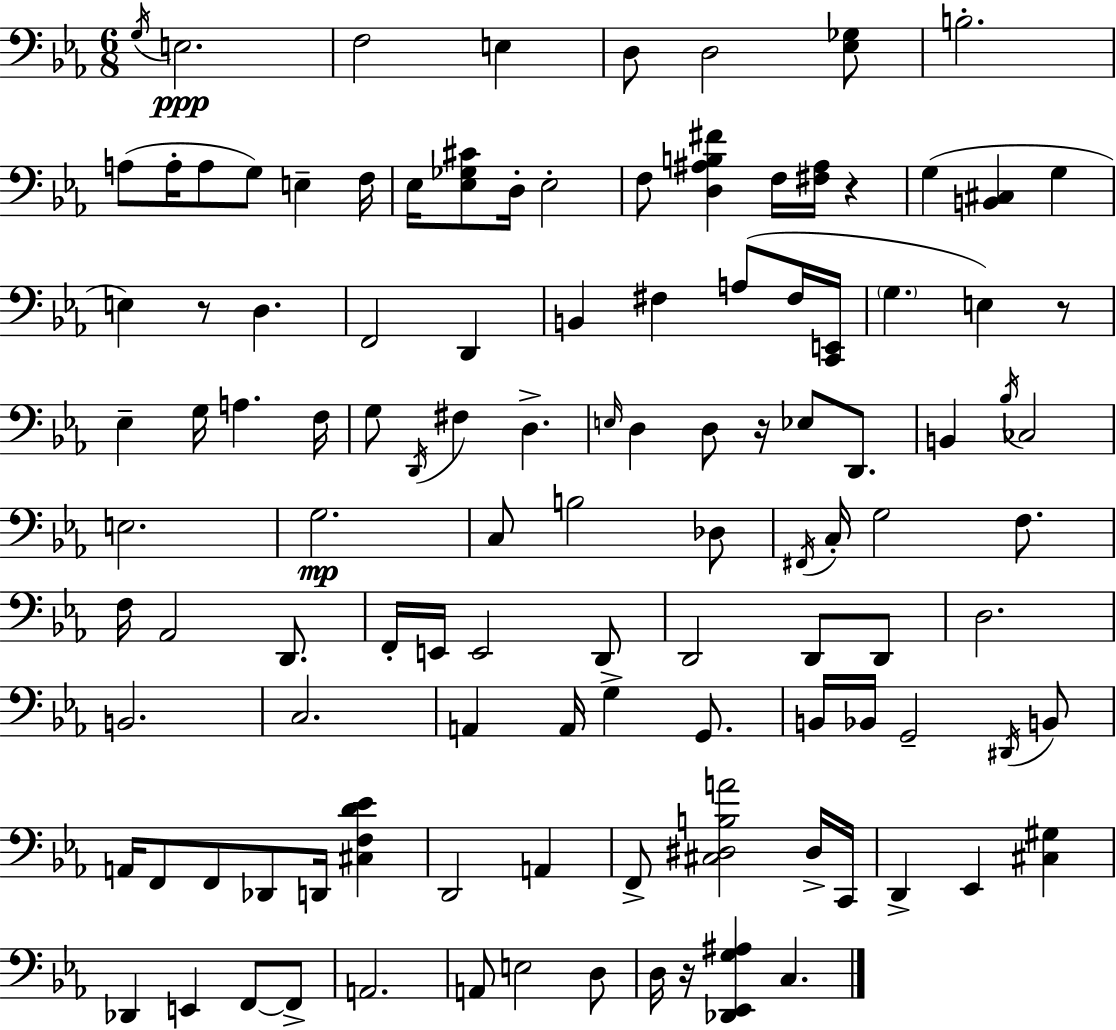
X:1
T:
M:6/8
L:1/8
K:Eb clef=bass
{/G,/2} !ppp!=E,6 | F,4 =E,2 | D, D,4 [E,_G,] | .=B,6 |
(=A, .=A,/2 =A, G,) !tenuto!=E,2 F,/2 | E,/2 [E,_G,^C] .D,/2 .E,4 | F, [D,^A,=B,^F]2 =F,/2 [^F,^A,]/2 z2 | (G,2 [=B,,^C,]2 G,2 |
=E,2) z D,3 | F,,4 D,,2 | =B,,2 ^F,2 (=A, ^F,/2 [C,,=E,,]/2 | G,3 =E,2) z |
!tenuto!E,2 G,/2 =A,3 F,/2 | G, {/D,,/2} ^F,2 !accent!D,3 | {=E,/2} D,2 D, z/2 _E, D,,3/2 | =B,,2 {/_B,/2} _C,4 |
=E,6 | !mp!G,6 | C, =B,4 _D, | {/^F,,/2} .C,/2 G,4 =F,3/2 |
F,/2 A,,4 D,,3/2 | .F,,/2 =E,,/2 =E,,4 D,, | D,,4 D,, D,, | D,6 |
=B,,6 | C,6 | =A,,2 =A,,/2 !accent!G,2 G,,3/2 | =B,,/2 _B,,/2 !tenuto!G,,4 {/^D,,/2} =B,, |
=A,,/2 F,, F,, _D,, =D,,/2 [^C,F,=DE]2 | D,,4 =A,,2 | !accent!F,, [^C,^D,=B,=A]4 !accent!^D,/2 =C,,/2 | !accent!D,,2 E,,2 [^C,^G,]2 |
_D,,2 =E,,2 F,,- !accent!F,, | =A,,6 | =A,, =E,4 D, | D,/2 z/2 [_D,,E,,G,^A,]2 C,3 |]